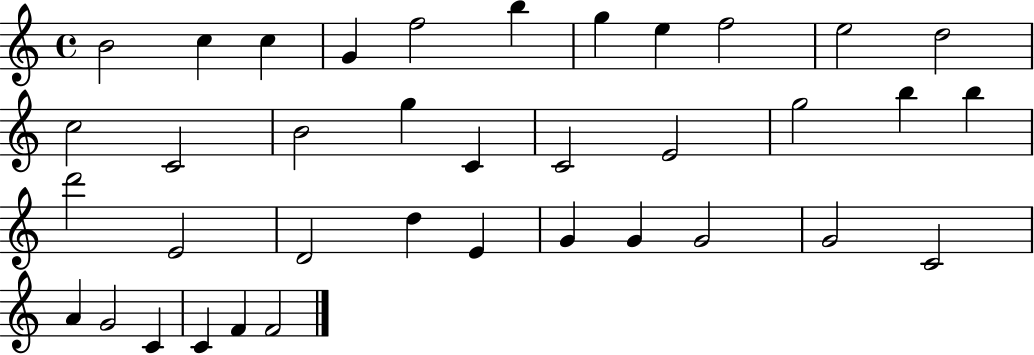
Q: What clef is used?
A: treble